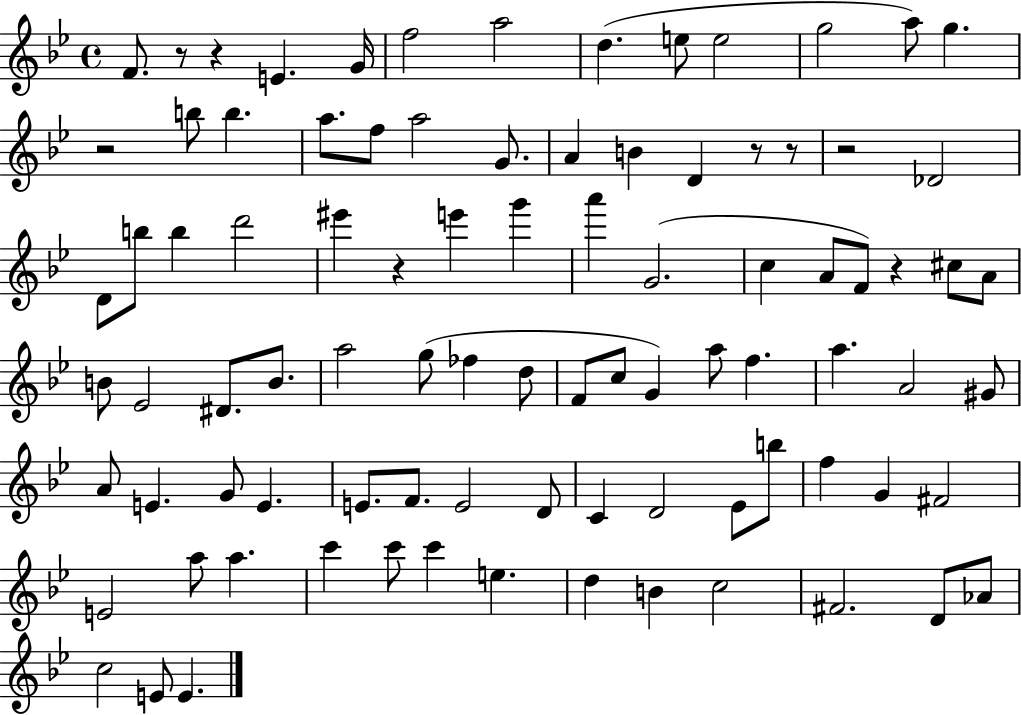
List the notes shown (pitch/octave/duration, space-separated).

F4/e. R/e R/q E4/q. G4/s F5/h A5/h D5/q. E5/e E5/h G5/h A5/e G5/q. R/h B5/e B5/q. A5/e. F5/e A5/h G4/e. A4/q B4/q D4/q R/e R/e R/h Db4/h D4/e B5/e B5/q D6/h E#6/q R/q E6/q G6/q A6/q G4/h. C5/q A4/e F4/e R/q C#5/e A4/e B4/e Eb4/h D#4/e. B4/e. A5/h G5/e Fb5/q D5/e F4/e C5/e G4/q A5/e F5/q. A5/q. A4/h G#4/e A4/e E4/q. G4/e E4/q. E4/e. F4/e. E4/h D4/e C4/q D4/h Eb4/e B5/e F5/q G4/q F#4/h E4/h A5/e A5/q. C6/q C6/e C6/q E5/q. D5/q B4/q C5/h F#4/h. D4/e Ab4/e C5/h E4/e E4/q.